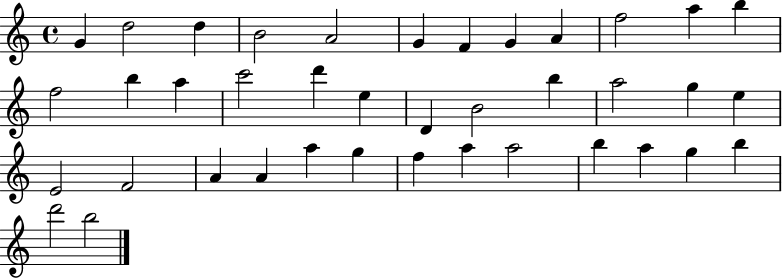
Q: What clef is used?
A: treble